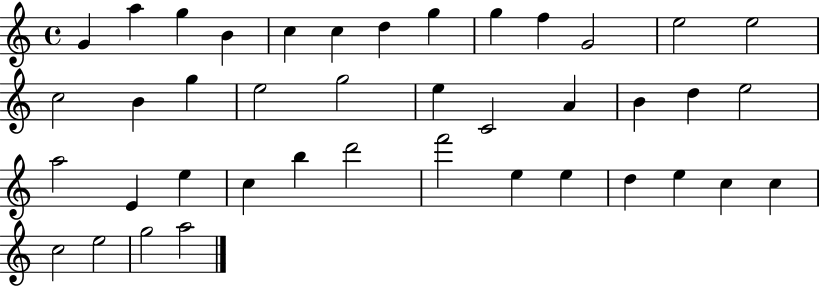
G4/q A5/q G5/q B4/q C5/q C5/q D5/q G5/q G5/q F5/q G4/h E5/h E5/h C5/h B4/q G5/q E5/h G5/h E5/q C4/h A4/q B4/q D5/q E5/h A5/h E4/q E5/q C5/q B5/q D6/h F6/h E5/q E5/q D5/q E5/q C5/q C5/q C5/h E5/h G5/h A5/h